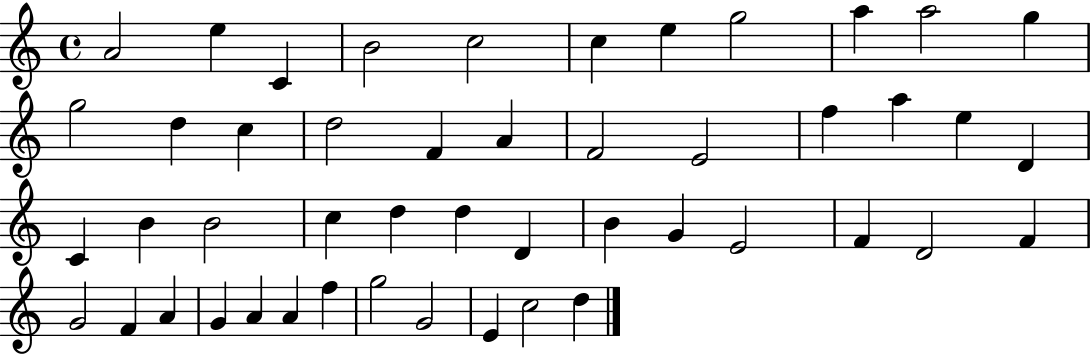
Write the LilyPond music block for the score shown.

{
  \clef treble
  \time 4/4
  \defaultTimeSignature
  \key c \major
  a'2 e''4 c'4 | b'2 c''2 | c''4 e''4 g''2 | a''4 a''2 g''4 | \break g''2 d''4 c''4 | d''2 f'4 a'4 | f'2 e'2 | f''4 a''4 e''4 d'4 | \break c'4 b'4 b'2 | c''4 d''4 d''4 d'4 | b'4 g'4 e'2 | f'4 d'2 f'4 | \break g'2 f'4 a'4 | g'4 a'4 a'4 f''4 | g''2 g'2 | e'4 c''2 d''4 | \break \bar "|."
}